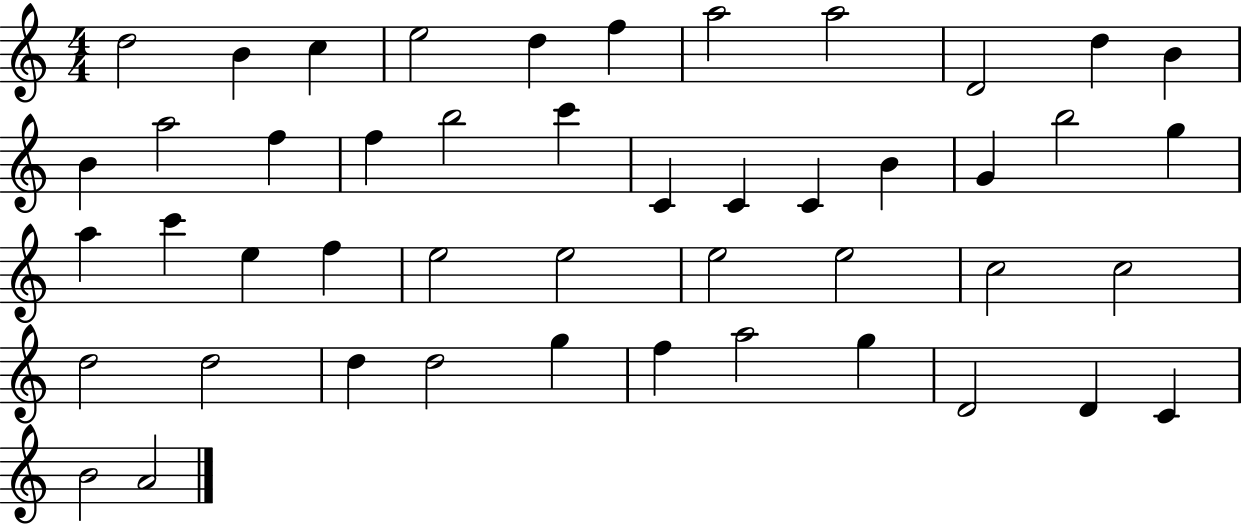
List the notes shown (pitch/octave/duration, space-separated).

D5/h B4/q C5/q E5/h D5/q F5/q A5/h A5/h D4/h D5/q B4/q B4/q A5/h F5/q F5/q B5/h C6/q C4/q C4/q C4/q B4/q G4/q B5/h G5/q A5/q C6/q E5/q F5/q E5/h E5/h E5/h E5/h C5/h C5/h D5/h D5/h D5/q D5/h G5/q F5/q A5/h G5/q D4/h D4/q C4/q B4/h A4/h